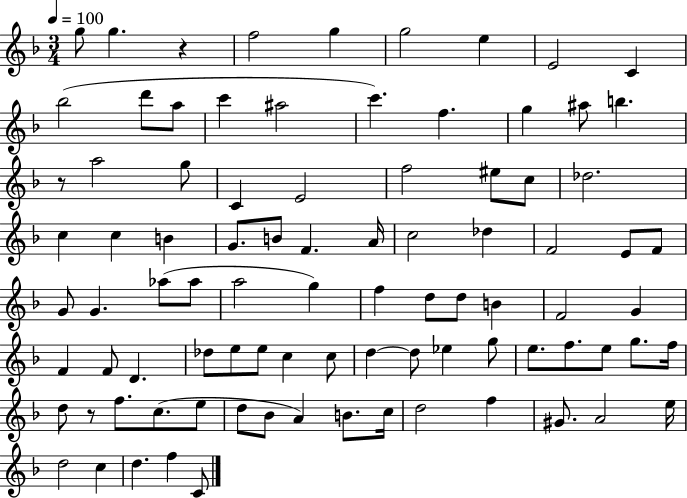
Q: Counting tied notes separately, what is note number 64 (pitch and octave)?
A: F5